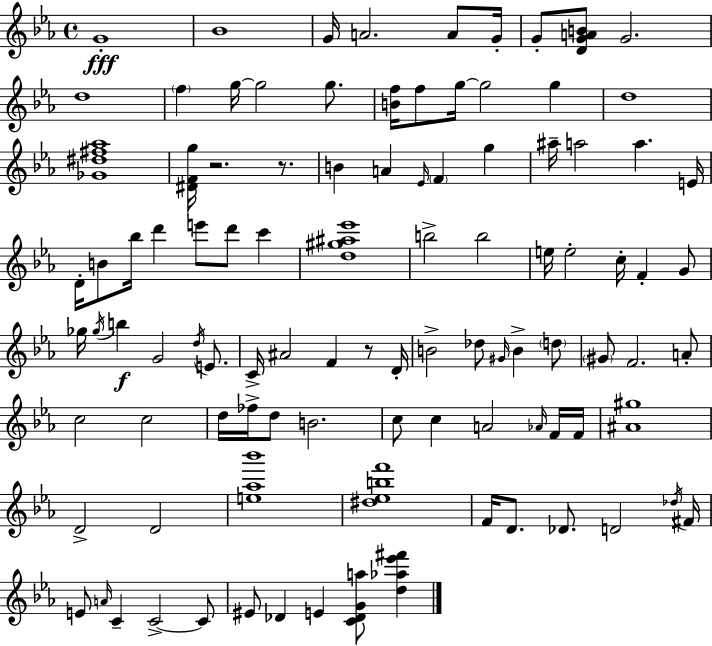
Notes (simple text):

G4/w Bb4/w G4/s A4/h. A4/e G4/s G4/e [D4,G4,A4,B4]/e G4/h. D5/w F5/q G5/s G5/h G5/e. [B4,F5]/s F5/e G5/s G5/h G5/q D5/w [Gb4,D#5,F#5,Ab5]/w [D#4,F4,G5]/s R/h. R/e. B4/q A4/q {Eb4/s} F4/q G5/q A#5/s A5/h A5/q. E4/s D4/s B4/e Bb5/s D6/q E6/e D6/e C6/q [D5,G#5,A#5,Eb6]/w B5/h B5/h E5/s E5/h C5/s F4/q G4/e Gb5/s {Gb5/s} B5/q G4/h {D5/s} E4/e. C4/s A#4/h F4/q R/e D4/s B4/h Db5/e {G#4/s} B4/q D5/e G#4/e F4/h. A4/e C5/h C5/h D5/s Fb5/s D5/e B4/h. C5/e C5/q A4/h {Ab4/s} F4/s F4/s [A#4,G#5]/w D4/h D4/h [E5,Ab5,Bb6]/w [D#5,Eb5,B5,F6]/w F4/s D4/e. Db4/e. D4/h {Db5/s} F#4/s E4/e {A4/s} C4/q C4/h C4/e E#4/e Db4/q E4/q [C4,Db4,G4,A5]/e [D5,Ab5,Eb6,F#6]/q